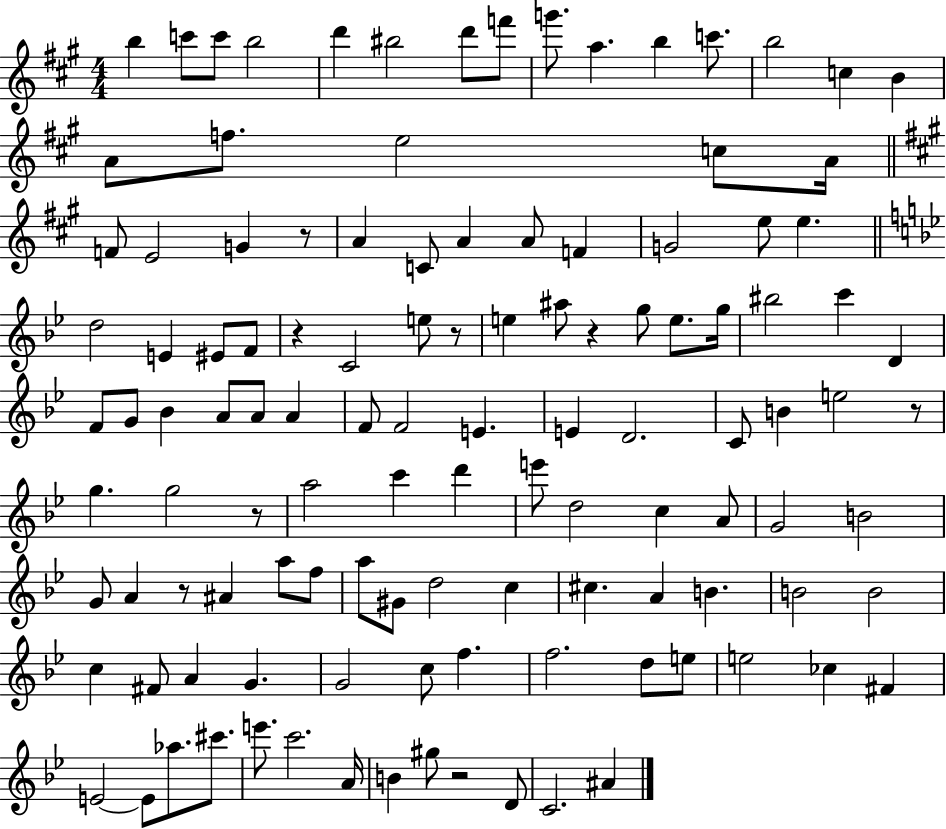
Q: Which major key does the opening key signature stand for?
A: A major